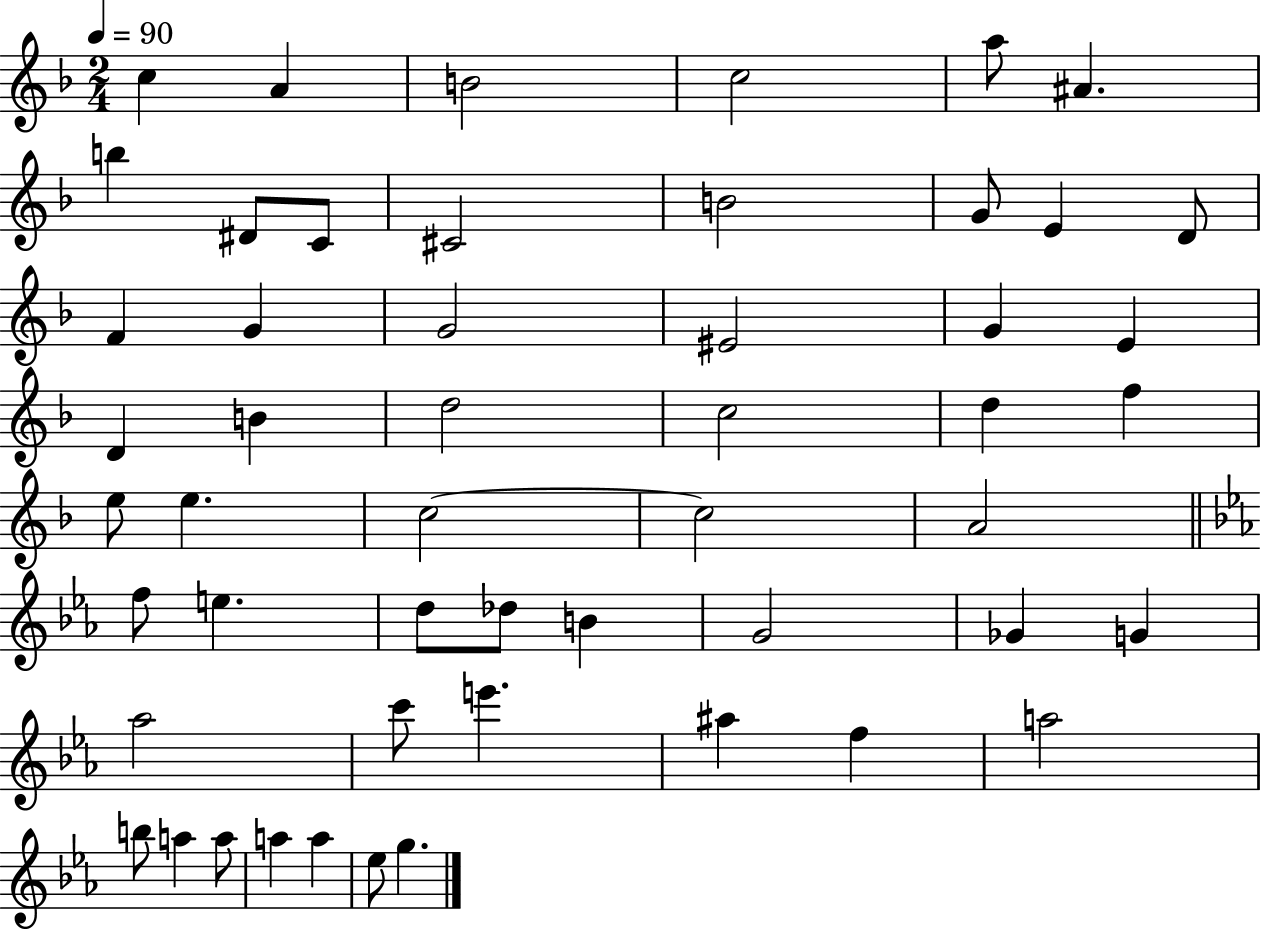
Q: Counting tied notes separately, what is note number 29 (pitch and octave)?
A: C5